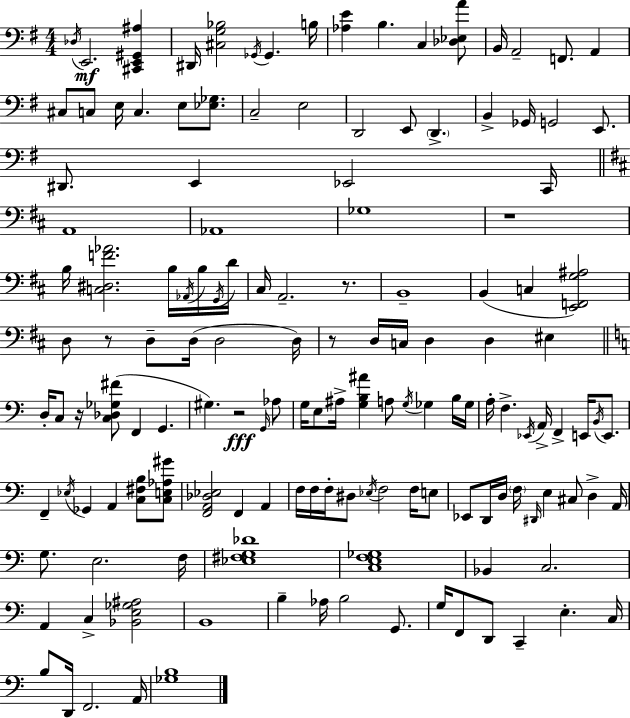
{Db3/s} E2/h. [C#2,E2,G#2,A#3]/q D#2/s [C#3,G3,Bb3]/h {Gb2/s} Gb2/q. B3/s [Ab3,E4]/q B3/q. C3/q [Db3,Eb3,A4]/e B2/s A2/h F2/e. A2/q C#3/e C3/e E3/s C3/q. E3/e [Eb3,Gb3]/e. C3/h E3/h D2/h E2/e D2/q. B2/q Gb2/s G2/h E2/e. D#2/e. E2/q Eb2/h C2/s A2/w Ab2/w Gb3/w R/w B3/s [C3,D#3,F4,Ab4]/h. B3/s {Ab2/s} B3/s {G2/s} D4/s C#3/s A2/h. R/e. B2/w B2/q C3/q [E2,F2,G3,A#3]/h D3/e R/e D3/e D3/s D3/h D3/s R/e D3/s C3/s D3/q D3/q E#3/q D3/s C3/e R/s [C3,Db3,Gb3,F#4]/e F2/q G2/q. G#3/q. R/h {G2/s} Ab3/e G3/s E3/e A#3/s [G3,B3,A#4]/q A3/e {G3/s} Gb3/q B3/s Gb3/s A3/s F3/q. {Eb2/s} A2/s F2/q E2/s {B2/s} E2/e. F2/q {Eb3/s} Gb2/q A2/q [C3,F#3,B3]/e [C3,E3,Ab3,G#4]/e [F2,A2,Db3,Eb3]/h F2/q A2/q F3/s F3/s F3/s D#3/e {Eb3/s} F3/h F3/s E3/e Eb2/e D2/s D3/s F3/s {D#2/s} E3/q C#3/e D3/q A2/s G3/e. E3/h. F3/s [Eb3,F#3,G3,Db4]/w [C3,E3,F3,Gb3]/w Bb2/q C3/h. A2/q C3/q [Bb2,E3,Gb3,A#3]/h B2/w B3/q Ab3/s B3/h G2/e. G3/s F2/e D2/e C2/q E3/q. C3/s B3/e D2/s F2/h. A2/s [Gb3,B3]/w